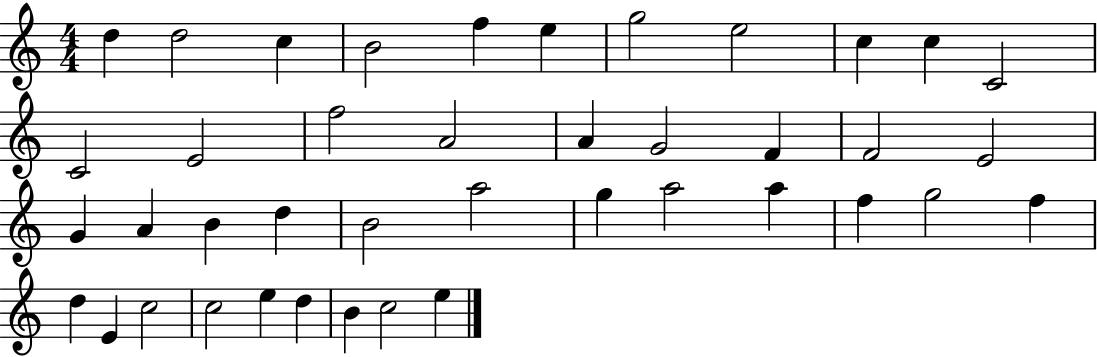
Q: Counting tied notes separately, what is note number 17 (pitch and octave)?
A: G4